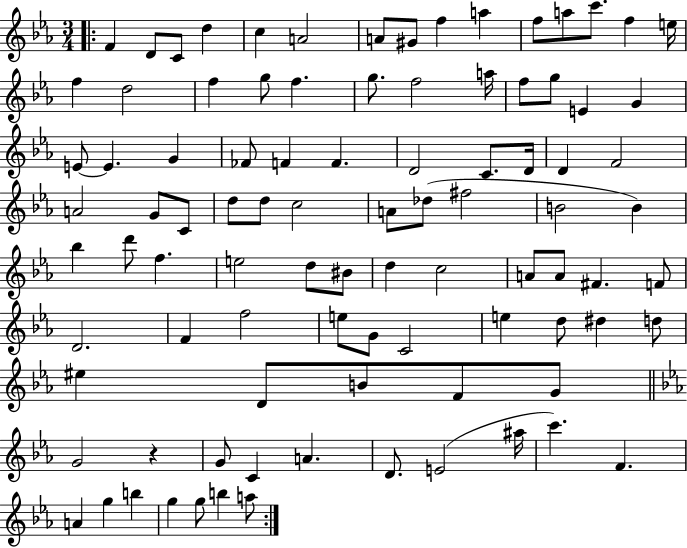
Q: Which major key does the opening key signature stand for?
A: Eb major